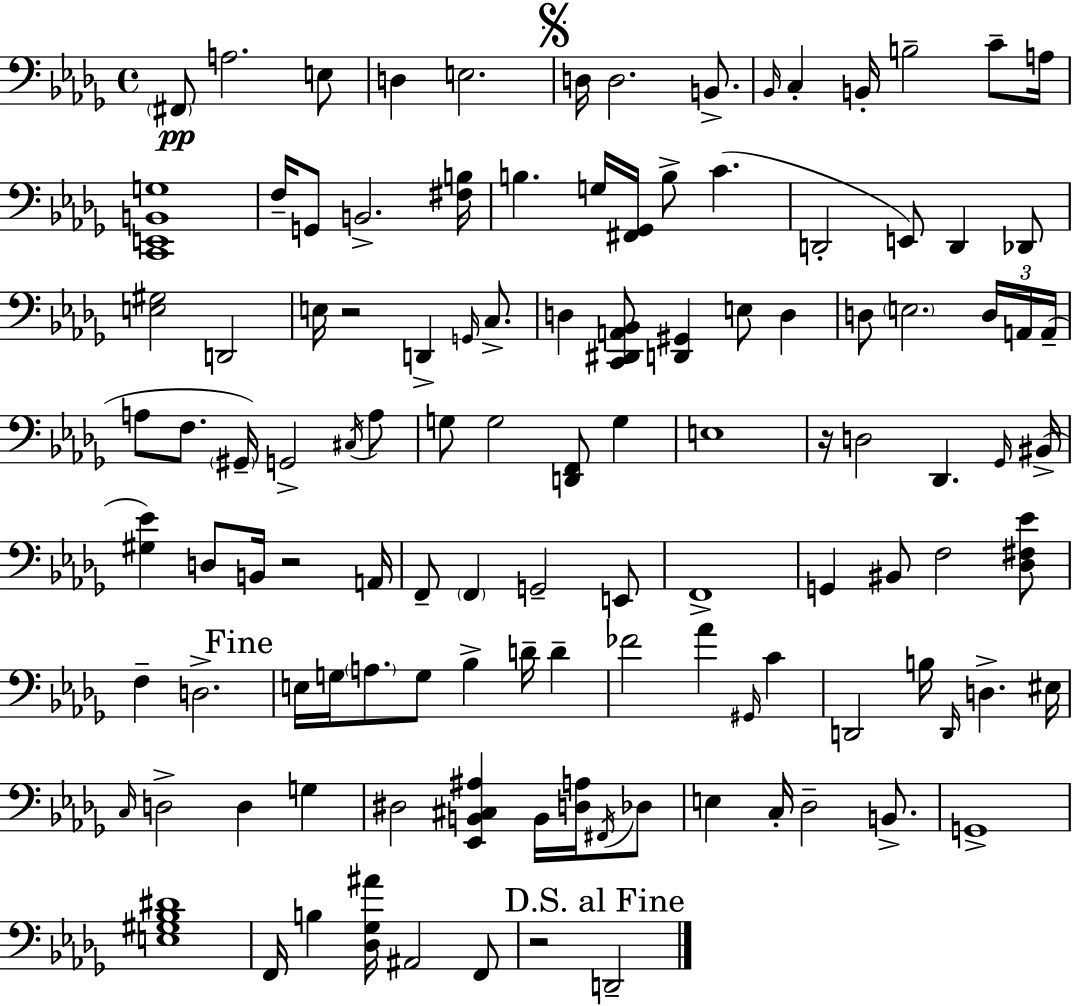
F#2/e A3/h. E3/e D3/q E3/h. D3/s D3/h. B2/e. {Bb2/s} C3/q B2/s B3/h C4/e A3/s [C2,E2,B2,G3]/w F3/s G2/e B2/h. [F#3,B3]/s B3/q. G3/s [F#2,Gb2]/s B3/e C4/q. D2/h E2/e D2/q Db2/e [E3,G#3]/h D2/h E3/s R/h D2/q {G2/s} C3/e. D3/q [C2,D#2,A2,Bb2]/e [D2,G#2]/q E3/e D3/q D3/e E3/h. 3(D3/s A2/s A2/s) A3/e F3/e. G#2/s G2/h {C#3/s} A3/e G3/e G3/h [D2,F2]/e G3/q E3/w R/s D3/h Db2/q. {Gb2/s} B#2/s [G#3,Eb4]/q D3/e B2/s R/h A2/s F2/e F2/q G2/h E2/e F2/w G2/q B#2/e F3/h [Db3,F#3,Eb4]/e F3/q D3/h. E3/s G3/s A3/e. G3/e Bb3/q D4/s D4/q Fb4/h Ab4/q {G#2/s} C4/q D2/h B3/s {D2/s} D3/q. E#3/s {C3/s} D3/h D3/q G3/q D#3/h [Eb2,B2,C#3,A#3]/q B2/s [D3,A3]/s {F#2/s} Db3/e E3/q C3/s Db3/h B2/e. G2/w [E3,G#3,Bb3,D#4]/w F2/s B3/q [Db3,Gb3,A#4]/s A#2/h F2/e R/h D2/h